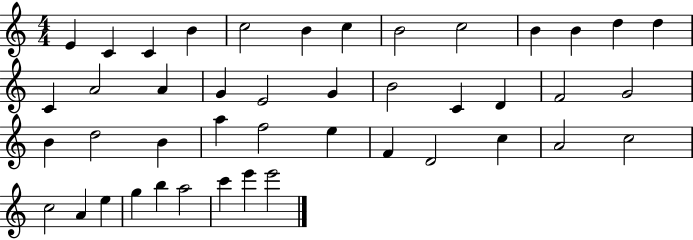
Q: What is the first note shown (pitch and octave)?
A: E4